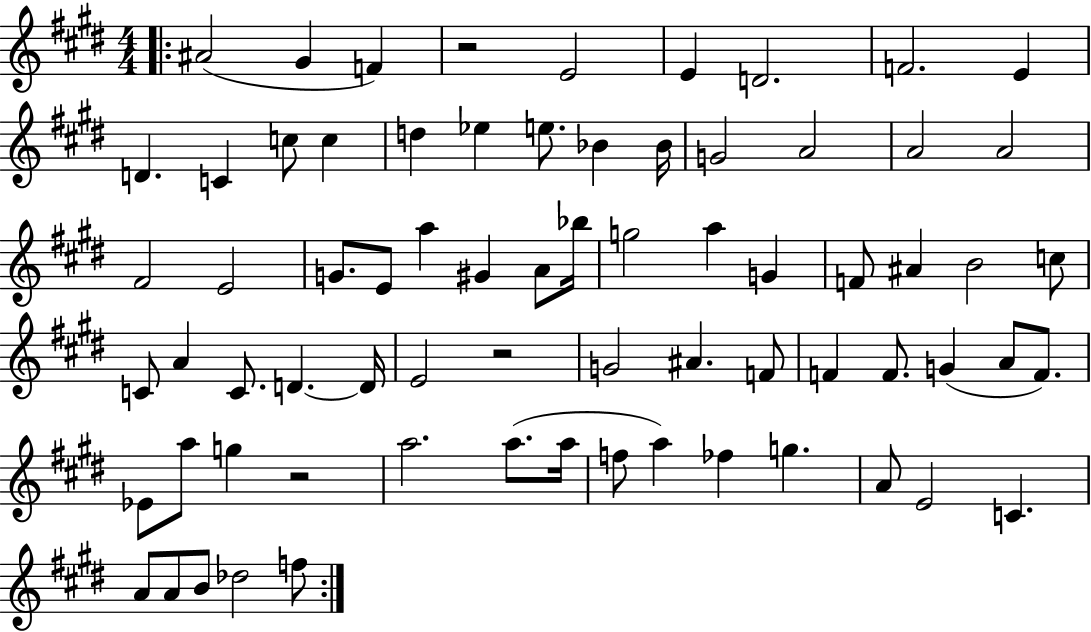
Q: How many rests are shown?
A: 3